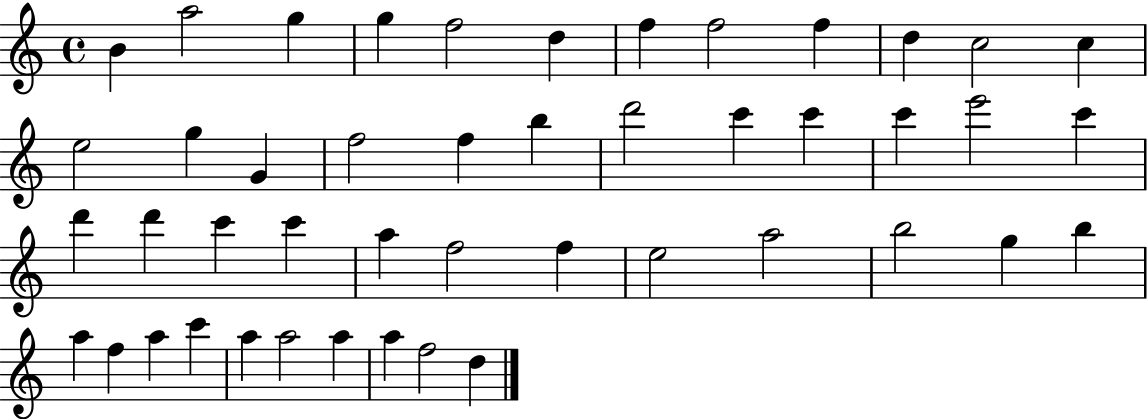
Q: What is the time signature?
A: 4/4